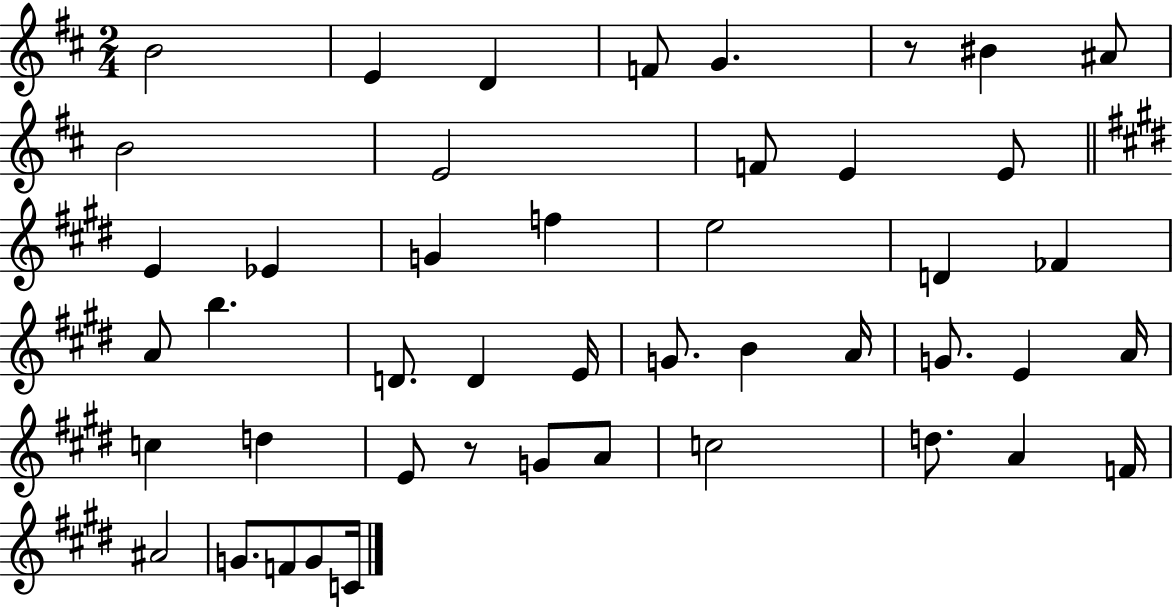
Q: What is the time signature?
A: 2/4